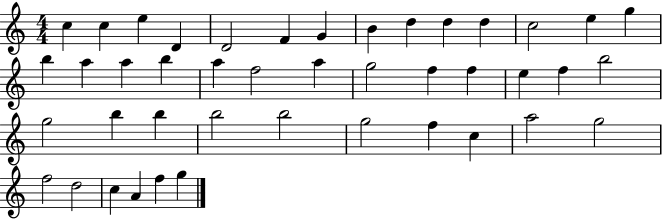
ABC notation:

X:1
T:
M:4/4
L:1/8
K:C
c2 c2 e2 D2 | D4 F2 G2 | B2 d2 d2 d2 | c4 e2 g2 |
b2 a2 a2 b2 | a2 f4 a2 | g4 f2 f2 | e2 f2 b4 |
g4 b2 b2 | b4 b4 | g4 f2 c2 | a4 g4 |
f4 d4 | c2 A2 f2 g2 |]